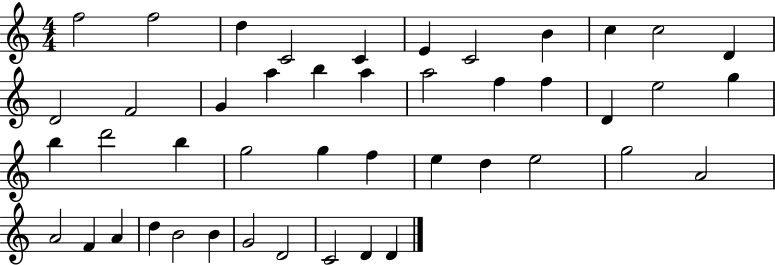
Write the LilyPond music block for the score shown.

{
  \clef treble
  \numericTimeSignature
  \time 4/4
  \key c \major
  f''2 f''2 | d''4 c'2 c'4 | e'4 c'2 b'4 | c''4 c''2 d'4 | \break d'2 f'2 | g'4 a''4 b''4 a''4 | a''2 f''4 f''4 | d'4 e''2 g''4 | \break b''4 d'''2 b''4 | g''2 g''4 f''4 | e''4 d''4 e''2 | g''2 a'2 | \break a'2 f'4 a'4 | d''4 b'2 b'4 | g'2 d'2 | c'2 d'4 d'4 | \break \bar "|."
}